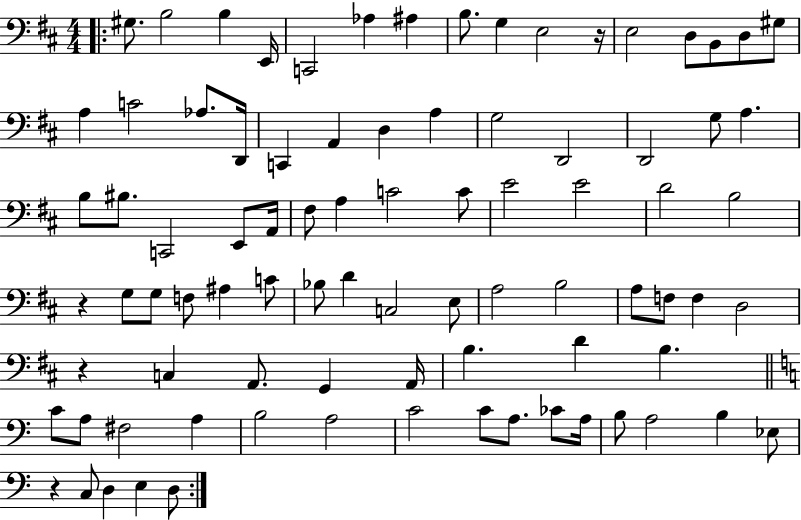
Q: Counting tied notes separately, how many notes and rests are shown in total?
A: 86